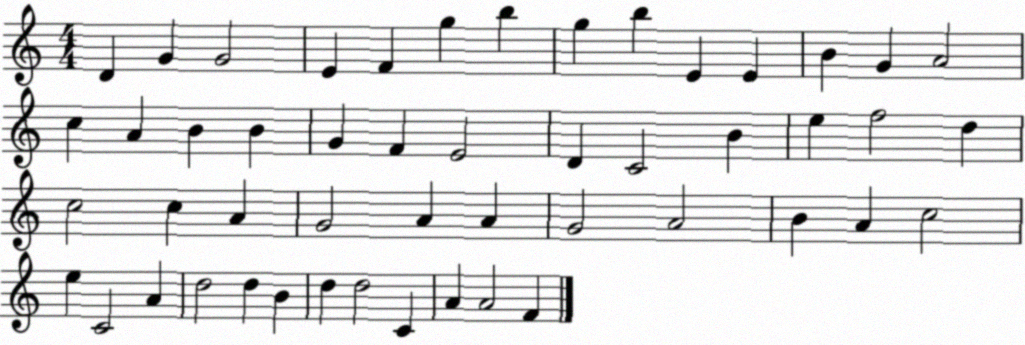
X:1
T:
M:4/4
L:1/8
K:C
D2 G2 G4 | E2 F2 g2 b2 | g2 b2 E2 E2 | B2 G2 A4 |
c2 A2 B2 B2 | G2 F2 E4 | D2 C4 B2 | e2 f4 d2 |
c4 c2 A2 | G4 A2 A2 | G4 A4 | B2 A2 c4 |
e2 C4 A2 | d4 d2 B2 | d2 d4 C2 | A2 A4 F2 |]